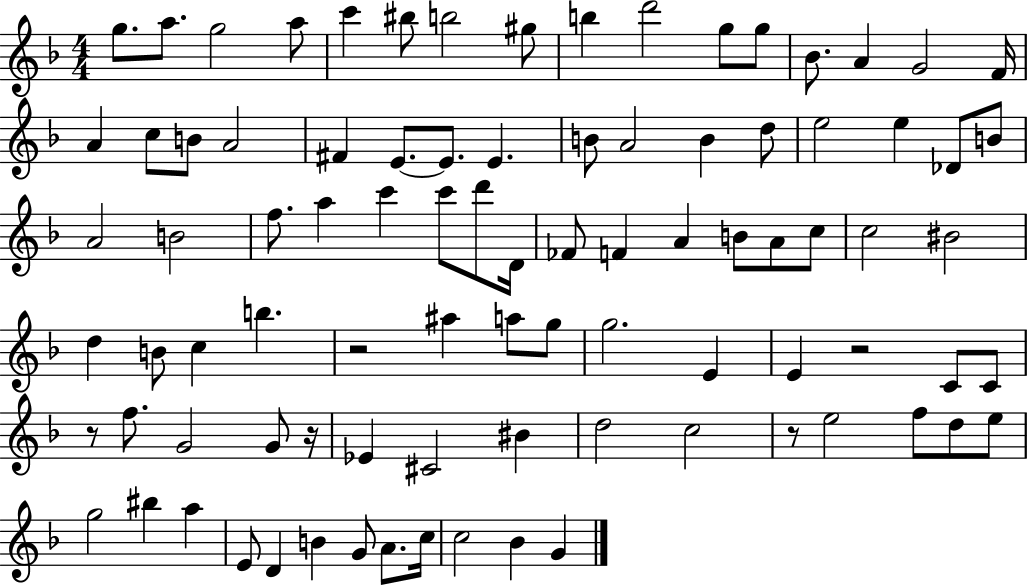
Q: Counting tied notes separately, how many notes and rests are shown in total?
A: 89